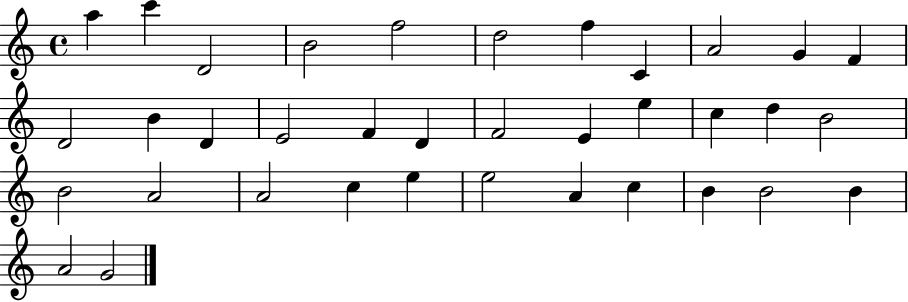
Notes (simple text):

A5/q C6/q D4/h B4/h F5/h D5/h F5/q C4/q A4/h G4/q F4/q D4/h B4/q D4/q E4/h F4/q D4/q F4/h E4/q E5/q C5/q D5/q B4/h B4/h A4/h A4/h C5/q E5/q E5/h A4/q C5/q B4/q B4/h B4/q A4/h G4/h